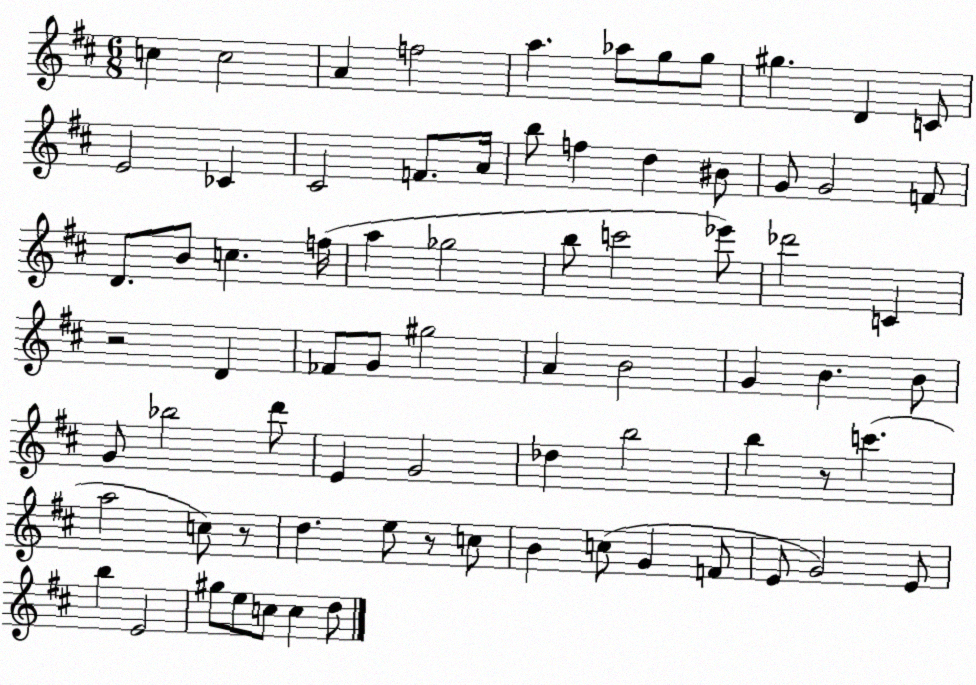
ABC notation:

X:1
T:
M:6/8
L:1/8
K:D
=c2 =c4 | A2 =f4 | a3 _a g g | ^g3 D2 =C |
E4 _C2 | C4 =F3/2 A/2 | b =f2 d2 ^B | G G4 =F |
D3/2 B =c3 (=f/2 | a2 _g4 | b =c'4 _e') | _d'4 =C2 |
z4 D2 | _F G ^g4 | A2 B4 | G2 B3 B |
G _b4 d' | E2 G4 | _d2 b4 | b2 z (=c'3 |
a4 =c) z | d3 e z =c | B2 (=c G2 =F | E G4) E |
b2 E4 | ^g e =c =c2 d |]